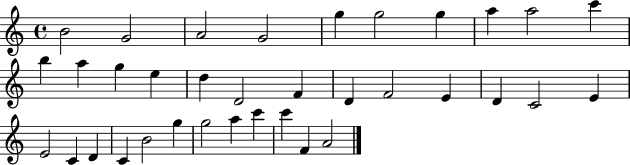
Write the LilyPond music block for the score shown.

{
  \clef treble
  \time 4/4
  \defaultTimeSignature
  \key c \major
  b'2 g'2 | a'2 g'2 | g''4 g''2 g''4 | a''4 a''2 c'''4 | \break b''4 a''4 g''4 e''4 | d''4 d'2 f'4 | d'4 f'2 e'4 | d'4 c'2 e'4 | \break e'2 c'4 d'4 | c'4 b'2 g''4 | g''2 a''4 c'''4 | c'''4 f'4 a'2 | \break \bar "|."
}